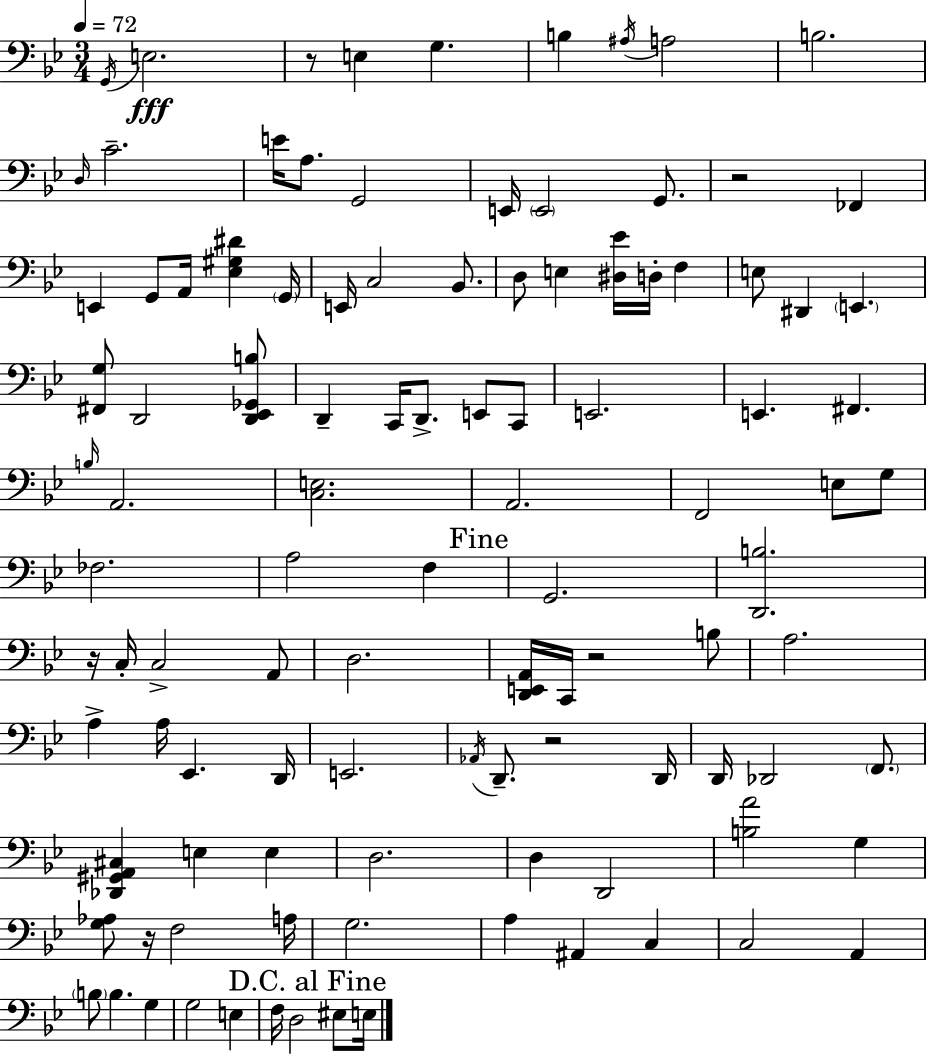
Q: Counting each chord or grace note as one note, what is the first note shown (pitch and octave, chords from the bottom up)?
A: G2